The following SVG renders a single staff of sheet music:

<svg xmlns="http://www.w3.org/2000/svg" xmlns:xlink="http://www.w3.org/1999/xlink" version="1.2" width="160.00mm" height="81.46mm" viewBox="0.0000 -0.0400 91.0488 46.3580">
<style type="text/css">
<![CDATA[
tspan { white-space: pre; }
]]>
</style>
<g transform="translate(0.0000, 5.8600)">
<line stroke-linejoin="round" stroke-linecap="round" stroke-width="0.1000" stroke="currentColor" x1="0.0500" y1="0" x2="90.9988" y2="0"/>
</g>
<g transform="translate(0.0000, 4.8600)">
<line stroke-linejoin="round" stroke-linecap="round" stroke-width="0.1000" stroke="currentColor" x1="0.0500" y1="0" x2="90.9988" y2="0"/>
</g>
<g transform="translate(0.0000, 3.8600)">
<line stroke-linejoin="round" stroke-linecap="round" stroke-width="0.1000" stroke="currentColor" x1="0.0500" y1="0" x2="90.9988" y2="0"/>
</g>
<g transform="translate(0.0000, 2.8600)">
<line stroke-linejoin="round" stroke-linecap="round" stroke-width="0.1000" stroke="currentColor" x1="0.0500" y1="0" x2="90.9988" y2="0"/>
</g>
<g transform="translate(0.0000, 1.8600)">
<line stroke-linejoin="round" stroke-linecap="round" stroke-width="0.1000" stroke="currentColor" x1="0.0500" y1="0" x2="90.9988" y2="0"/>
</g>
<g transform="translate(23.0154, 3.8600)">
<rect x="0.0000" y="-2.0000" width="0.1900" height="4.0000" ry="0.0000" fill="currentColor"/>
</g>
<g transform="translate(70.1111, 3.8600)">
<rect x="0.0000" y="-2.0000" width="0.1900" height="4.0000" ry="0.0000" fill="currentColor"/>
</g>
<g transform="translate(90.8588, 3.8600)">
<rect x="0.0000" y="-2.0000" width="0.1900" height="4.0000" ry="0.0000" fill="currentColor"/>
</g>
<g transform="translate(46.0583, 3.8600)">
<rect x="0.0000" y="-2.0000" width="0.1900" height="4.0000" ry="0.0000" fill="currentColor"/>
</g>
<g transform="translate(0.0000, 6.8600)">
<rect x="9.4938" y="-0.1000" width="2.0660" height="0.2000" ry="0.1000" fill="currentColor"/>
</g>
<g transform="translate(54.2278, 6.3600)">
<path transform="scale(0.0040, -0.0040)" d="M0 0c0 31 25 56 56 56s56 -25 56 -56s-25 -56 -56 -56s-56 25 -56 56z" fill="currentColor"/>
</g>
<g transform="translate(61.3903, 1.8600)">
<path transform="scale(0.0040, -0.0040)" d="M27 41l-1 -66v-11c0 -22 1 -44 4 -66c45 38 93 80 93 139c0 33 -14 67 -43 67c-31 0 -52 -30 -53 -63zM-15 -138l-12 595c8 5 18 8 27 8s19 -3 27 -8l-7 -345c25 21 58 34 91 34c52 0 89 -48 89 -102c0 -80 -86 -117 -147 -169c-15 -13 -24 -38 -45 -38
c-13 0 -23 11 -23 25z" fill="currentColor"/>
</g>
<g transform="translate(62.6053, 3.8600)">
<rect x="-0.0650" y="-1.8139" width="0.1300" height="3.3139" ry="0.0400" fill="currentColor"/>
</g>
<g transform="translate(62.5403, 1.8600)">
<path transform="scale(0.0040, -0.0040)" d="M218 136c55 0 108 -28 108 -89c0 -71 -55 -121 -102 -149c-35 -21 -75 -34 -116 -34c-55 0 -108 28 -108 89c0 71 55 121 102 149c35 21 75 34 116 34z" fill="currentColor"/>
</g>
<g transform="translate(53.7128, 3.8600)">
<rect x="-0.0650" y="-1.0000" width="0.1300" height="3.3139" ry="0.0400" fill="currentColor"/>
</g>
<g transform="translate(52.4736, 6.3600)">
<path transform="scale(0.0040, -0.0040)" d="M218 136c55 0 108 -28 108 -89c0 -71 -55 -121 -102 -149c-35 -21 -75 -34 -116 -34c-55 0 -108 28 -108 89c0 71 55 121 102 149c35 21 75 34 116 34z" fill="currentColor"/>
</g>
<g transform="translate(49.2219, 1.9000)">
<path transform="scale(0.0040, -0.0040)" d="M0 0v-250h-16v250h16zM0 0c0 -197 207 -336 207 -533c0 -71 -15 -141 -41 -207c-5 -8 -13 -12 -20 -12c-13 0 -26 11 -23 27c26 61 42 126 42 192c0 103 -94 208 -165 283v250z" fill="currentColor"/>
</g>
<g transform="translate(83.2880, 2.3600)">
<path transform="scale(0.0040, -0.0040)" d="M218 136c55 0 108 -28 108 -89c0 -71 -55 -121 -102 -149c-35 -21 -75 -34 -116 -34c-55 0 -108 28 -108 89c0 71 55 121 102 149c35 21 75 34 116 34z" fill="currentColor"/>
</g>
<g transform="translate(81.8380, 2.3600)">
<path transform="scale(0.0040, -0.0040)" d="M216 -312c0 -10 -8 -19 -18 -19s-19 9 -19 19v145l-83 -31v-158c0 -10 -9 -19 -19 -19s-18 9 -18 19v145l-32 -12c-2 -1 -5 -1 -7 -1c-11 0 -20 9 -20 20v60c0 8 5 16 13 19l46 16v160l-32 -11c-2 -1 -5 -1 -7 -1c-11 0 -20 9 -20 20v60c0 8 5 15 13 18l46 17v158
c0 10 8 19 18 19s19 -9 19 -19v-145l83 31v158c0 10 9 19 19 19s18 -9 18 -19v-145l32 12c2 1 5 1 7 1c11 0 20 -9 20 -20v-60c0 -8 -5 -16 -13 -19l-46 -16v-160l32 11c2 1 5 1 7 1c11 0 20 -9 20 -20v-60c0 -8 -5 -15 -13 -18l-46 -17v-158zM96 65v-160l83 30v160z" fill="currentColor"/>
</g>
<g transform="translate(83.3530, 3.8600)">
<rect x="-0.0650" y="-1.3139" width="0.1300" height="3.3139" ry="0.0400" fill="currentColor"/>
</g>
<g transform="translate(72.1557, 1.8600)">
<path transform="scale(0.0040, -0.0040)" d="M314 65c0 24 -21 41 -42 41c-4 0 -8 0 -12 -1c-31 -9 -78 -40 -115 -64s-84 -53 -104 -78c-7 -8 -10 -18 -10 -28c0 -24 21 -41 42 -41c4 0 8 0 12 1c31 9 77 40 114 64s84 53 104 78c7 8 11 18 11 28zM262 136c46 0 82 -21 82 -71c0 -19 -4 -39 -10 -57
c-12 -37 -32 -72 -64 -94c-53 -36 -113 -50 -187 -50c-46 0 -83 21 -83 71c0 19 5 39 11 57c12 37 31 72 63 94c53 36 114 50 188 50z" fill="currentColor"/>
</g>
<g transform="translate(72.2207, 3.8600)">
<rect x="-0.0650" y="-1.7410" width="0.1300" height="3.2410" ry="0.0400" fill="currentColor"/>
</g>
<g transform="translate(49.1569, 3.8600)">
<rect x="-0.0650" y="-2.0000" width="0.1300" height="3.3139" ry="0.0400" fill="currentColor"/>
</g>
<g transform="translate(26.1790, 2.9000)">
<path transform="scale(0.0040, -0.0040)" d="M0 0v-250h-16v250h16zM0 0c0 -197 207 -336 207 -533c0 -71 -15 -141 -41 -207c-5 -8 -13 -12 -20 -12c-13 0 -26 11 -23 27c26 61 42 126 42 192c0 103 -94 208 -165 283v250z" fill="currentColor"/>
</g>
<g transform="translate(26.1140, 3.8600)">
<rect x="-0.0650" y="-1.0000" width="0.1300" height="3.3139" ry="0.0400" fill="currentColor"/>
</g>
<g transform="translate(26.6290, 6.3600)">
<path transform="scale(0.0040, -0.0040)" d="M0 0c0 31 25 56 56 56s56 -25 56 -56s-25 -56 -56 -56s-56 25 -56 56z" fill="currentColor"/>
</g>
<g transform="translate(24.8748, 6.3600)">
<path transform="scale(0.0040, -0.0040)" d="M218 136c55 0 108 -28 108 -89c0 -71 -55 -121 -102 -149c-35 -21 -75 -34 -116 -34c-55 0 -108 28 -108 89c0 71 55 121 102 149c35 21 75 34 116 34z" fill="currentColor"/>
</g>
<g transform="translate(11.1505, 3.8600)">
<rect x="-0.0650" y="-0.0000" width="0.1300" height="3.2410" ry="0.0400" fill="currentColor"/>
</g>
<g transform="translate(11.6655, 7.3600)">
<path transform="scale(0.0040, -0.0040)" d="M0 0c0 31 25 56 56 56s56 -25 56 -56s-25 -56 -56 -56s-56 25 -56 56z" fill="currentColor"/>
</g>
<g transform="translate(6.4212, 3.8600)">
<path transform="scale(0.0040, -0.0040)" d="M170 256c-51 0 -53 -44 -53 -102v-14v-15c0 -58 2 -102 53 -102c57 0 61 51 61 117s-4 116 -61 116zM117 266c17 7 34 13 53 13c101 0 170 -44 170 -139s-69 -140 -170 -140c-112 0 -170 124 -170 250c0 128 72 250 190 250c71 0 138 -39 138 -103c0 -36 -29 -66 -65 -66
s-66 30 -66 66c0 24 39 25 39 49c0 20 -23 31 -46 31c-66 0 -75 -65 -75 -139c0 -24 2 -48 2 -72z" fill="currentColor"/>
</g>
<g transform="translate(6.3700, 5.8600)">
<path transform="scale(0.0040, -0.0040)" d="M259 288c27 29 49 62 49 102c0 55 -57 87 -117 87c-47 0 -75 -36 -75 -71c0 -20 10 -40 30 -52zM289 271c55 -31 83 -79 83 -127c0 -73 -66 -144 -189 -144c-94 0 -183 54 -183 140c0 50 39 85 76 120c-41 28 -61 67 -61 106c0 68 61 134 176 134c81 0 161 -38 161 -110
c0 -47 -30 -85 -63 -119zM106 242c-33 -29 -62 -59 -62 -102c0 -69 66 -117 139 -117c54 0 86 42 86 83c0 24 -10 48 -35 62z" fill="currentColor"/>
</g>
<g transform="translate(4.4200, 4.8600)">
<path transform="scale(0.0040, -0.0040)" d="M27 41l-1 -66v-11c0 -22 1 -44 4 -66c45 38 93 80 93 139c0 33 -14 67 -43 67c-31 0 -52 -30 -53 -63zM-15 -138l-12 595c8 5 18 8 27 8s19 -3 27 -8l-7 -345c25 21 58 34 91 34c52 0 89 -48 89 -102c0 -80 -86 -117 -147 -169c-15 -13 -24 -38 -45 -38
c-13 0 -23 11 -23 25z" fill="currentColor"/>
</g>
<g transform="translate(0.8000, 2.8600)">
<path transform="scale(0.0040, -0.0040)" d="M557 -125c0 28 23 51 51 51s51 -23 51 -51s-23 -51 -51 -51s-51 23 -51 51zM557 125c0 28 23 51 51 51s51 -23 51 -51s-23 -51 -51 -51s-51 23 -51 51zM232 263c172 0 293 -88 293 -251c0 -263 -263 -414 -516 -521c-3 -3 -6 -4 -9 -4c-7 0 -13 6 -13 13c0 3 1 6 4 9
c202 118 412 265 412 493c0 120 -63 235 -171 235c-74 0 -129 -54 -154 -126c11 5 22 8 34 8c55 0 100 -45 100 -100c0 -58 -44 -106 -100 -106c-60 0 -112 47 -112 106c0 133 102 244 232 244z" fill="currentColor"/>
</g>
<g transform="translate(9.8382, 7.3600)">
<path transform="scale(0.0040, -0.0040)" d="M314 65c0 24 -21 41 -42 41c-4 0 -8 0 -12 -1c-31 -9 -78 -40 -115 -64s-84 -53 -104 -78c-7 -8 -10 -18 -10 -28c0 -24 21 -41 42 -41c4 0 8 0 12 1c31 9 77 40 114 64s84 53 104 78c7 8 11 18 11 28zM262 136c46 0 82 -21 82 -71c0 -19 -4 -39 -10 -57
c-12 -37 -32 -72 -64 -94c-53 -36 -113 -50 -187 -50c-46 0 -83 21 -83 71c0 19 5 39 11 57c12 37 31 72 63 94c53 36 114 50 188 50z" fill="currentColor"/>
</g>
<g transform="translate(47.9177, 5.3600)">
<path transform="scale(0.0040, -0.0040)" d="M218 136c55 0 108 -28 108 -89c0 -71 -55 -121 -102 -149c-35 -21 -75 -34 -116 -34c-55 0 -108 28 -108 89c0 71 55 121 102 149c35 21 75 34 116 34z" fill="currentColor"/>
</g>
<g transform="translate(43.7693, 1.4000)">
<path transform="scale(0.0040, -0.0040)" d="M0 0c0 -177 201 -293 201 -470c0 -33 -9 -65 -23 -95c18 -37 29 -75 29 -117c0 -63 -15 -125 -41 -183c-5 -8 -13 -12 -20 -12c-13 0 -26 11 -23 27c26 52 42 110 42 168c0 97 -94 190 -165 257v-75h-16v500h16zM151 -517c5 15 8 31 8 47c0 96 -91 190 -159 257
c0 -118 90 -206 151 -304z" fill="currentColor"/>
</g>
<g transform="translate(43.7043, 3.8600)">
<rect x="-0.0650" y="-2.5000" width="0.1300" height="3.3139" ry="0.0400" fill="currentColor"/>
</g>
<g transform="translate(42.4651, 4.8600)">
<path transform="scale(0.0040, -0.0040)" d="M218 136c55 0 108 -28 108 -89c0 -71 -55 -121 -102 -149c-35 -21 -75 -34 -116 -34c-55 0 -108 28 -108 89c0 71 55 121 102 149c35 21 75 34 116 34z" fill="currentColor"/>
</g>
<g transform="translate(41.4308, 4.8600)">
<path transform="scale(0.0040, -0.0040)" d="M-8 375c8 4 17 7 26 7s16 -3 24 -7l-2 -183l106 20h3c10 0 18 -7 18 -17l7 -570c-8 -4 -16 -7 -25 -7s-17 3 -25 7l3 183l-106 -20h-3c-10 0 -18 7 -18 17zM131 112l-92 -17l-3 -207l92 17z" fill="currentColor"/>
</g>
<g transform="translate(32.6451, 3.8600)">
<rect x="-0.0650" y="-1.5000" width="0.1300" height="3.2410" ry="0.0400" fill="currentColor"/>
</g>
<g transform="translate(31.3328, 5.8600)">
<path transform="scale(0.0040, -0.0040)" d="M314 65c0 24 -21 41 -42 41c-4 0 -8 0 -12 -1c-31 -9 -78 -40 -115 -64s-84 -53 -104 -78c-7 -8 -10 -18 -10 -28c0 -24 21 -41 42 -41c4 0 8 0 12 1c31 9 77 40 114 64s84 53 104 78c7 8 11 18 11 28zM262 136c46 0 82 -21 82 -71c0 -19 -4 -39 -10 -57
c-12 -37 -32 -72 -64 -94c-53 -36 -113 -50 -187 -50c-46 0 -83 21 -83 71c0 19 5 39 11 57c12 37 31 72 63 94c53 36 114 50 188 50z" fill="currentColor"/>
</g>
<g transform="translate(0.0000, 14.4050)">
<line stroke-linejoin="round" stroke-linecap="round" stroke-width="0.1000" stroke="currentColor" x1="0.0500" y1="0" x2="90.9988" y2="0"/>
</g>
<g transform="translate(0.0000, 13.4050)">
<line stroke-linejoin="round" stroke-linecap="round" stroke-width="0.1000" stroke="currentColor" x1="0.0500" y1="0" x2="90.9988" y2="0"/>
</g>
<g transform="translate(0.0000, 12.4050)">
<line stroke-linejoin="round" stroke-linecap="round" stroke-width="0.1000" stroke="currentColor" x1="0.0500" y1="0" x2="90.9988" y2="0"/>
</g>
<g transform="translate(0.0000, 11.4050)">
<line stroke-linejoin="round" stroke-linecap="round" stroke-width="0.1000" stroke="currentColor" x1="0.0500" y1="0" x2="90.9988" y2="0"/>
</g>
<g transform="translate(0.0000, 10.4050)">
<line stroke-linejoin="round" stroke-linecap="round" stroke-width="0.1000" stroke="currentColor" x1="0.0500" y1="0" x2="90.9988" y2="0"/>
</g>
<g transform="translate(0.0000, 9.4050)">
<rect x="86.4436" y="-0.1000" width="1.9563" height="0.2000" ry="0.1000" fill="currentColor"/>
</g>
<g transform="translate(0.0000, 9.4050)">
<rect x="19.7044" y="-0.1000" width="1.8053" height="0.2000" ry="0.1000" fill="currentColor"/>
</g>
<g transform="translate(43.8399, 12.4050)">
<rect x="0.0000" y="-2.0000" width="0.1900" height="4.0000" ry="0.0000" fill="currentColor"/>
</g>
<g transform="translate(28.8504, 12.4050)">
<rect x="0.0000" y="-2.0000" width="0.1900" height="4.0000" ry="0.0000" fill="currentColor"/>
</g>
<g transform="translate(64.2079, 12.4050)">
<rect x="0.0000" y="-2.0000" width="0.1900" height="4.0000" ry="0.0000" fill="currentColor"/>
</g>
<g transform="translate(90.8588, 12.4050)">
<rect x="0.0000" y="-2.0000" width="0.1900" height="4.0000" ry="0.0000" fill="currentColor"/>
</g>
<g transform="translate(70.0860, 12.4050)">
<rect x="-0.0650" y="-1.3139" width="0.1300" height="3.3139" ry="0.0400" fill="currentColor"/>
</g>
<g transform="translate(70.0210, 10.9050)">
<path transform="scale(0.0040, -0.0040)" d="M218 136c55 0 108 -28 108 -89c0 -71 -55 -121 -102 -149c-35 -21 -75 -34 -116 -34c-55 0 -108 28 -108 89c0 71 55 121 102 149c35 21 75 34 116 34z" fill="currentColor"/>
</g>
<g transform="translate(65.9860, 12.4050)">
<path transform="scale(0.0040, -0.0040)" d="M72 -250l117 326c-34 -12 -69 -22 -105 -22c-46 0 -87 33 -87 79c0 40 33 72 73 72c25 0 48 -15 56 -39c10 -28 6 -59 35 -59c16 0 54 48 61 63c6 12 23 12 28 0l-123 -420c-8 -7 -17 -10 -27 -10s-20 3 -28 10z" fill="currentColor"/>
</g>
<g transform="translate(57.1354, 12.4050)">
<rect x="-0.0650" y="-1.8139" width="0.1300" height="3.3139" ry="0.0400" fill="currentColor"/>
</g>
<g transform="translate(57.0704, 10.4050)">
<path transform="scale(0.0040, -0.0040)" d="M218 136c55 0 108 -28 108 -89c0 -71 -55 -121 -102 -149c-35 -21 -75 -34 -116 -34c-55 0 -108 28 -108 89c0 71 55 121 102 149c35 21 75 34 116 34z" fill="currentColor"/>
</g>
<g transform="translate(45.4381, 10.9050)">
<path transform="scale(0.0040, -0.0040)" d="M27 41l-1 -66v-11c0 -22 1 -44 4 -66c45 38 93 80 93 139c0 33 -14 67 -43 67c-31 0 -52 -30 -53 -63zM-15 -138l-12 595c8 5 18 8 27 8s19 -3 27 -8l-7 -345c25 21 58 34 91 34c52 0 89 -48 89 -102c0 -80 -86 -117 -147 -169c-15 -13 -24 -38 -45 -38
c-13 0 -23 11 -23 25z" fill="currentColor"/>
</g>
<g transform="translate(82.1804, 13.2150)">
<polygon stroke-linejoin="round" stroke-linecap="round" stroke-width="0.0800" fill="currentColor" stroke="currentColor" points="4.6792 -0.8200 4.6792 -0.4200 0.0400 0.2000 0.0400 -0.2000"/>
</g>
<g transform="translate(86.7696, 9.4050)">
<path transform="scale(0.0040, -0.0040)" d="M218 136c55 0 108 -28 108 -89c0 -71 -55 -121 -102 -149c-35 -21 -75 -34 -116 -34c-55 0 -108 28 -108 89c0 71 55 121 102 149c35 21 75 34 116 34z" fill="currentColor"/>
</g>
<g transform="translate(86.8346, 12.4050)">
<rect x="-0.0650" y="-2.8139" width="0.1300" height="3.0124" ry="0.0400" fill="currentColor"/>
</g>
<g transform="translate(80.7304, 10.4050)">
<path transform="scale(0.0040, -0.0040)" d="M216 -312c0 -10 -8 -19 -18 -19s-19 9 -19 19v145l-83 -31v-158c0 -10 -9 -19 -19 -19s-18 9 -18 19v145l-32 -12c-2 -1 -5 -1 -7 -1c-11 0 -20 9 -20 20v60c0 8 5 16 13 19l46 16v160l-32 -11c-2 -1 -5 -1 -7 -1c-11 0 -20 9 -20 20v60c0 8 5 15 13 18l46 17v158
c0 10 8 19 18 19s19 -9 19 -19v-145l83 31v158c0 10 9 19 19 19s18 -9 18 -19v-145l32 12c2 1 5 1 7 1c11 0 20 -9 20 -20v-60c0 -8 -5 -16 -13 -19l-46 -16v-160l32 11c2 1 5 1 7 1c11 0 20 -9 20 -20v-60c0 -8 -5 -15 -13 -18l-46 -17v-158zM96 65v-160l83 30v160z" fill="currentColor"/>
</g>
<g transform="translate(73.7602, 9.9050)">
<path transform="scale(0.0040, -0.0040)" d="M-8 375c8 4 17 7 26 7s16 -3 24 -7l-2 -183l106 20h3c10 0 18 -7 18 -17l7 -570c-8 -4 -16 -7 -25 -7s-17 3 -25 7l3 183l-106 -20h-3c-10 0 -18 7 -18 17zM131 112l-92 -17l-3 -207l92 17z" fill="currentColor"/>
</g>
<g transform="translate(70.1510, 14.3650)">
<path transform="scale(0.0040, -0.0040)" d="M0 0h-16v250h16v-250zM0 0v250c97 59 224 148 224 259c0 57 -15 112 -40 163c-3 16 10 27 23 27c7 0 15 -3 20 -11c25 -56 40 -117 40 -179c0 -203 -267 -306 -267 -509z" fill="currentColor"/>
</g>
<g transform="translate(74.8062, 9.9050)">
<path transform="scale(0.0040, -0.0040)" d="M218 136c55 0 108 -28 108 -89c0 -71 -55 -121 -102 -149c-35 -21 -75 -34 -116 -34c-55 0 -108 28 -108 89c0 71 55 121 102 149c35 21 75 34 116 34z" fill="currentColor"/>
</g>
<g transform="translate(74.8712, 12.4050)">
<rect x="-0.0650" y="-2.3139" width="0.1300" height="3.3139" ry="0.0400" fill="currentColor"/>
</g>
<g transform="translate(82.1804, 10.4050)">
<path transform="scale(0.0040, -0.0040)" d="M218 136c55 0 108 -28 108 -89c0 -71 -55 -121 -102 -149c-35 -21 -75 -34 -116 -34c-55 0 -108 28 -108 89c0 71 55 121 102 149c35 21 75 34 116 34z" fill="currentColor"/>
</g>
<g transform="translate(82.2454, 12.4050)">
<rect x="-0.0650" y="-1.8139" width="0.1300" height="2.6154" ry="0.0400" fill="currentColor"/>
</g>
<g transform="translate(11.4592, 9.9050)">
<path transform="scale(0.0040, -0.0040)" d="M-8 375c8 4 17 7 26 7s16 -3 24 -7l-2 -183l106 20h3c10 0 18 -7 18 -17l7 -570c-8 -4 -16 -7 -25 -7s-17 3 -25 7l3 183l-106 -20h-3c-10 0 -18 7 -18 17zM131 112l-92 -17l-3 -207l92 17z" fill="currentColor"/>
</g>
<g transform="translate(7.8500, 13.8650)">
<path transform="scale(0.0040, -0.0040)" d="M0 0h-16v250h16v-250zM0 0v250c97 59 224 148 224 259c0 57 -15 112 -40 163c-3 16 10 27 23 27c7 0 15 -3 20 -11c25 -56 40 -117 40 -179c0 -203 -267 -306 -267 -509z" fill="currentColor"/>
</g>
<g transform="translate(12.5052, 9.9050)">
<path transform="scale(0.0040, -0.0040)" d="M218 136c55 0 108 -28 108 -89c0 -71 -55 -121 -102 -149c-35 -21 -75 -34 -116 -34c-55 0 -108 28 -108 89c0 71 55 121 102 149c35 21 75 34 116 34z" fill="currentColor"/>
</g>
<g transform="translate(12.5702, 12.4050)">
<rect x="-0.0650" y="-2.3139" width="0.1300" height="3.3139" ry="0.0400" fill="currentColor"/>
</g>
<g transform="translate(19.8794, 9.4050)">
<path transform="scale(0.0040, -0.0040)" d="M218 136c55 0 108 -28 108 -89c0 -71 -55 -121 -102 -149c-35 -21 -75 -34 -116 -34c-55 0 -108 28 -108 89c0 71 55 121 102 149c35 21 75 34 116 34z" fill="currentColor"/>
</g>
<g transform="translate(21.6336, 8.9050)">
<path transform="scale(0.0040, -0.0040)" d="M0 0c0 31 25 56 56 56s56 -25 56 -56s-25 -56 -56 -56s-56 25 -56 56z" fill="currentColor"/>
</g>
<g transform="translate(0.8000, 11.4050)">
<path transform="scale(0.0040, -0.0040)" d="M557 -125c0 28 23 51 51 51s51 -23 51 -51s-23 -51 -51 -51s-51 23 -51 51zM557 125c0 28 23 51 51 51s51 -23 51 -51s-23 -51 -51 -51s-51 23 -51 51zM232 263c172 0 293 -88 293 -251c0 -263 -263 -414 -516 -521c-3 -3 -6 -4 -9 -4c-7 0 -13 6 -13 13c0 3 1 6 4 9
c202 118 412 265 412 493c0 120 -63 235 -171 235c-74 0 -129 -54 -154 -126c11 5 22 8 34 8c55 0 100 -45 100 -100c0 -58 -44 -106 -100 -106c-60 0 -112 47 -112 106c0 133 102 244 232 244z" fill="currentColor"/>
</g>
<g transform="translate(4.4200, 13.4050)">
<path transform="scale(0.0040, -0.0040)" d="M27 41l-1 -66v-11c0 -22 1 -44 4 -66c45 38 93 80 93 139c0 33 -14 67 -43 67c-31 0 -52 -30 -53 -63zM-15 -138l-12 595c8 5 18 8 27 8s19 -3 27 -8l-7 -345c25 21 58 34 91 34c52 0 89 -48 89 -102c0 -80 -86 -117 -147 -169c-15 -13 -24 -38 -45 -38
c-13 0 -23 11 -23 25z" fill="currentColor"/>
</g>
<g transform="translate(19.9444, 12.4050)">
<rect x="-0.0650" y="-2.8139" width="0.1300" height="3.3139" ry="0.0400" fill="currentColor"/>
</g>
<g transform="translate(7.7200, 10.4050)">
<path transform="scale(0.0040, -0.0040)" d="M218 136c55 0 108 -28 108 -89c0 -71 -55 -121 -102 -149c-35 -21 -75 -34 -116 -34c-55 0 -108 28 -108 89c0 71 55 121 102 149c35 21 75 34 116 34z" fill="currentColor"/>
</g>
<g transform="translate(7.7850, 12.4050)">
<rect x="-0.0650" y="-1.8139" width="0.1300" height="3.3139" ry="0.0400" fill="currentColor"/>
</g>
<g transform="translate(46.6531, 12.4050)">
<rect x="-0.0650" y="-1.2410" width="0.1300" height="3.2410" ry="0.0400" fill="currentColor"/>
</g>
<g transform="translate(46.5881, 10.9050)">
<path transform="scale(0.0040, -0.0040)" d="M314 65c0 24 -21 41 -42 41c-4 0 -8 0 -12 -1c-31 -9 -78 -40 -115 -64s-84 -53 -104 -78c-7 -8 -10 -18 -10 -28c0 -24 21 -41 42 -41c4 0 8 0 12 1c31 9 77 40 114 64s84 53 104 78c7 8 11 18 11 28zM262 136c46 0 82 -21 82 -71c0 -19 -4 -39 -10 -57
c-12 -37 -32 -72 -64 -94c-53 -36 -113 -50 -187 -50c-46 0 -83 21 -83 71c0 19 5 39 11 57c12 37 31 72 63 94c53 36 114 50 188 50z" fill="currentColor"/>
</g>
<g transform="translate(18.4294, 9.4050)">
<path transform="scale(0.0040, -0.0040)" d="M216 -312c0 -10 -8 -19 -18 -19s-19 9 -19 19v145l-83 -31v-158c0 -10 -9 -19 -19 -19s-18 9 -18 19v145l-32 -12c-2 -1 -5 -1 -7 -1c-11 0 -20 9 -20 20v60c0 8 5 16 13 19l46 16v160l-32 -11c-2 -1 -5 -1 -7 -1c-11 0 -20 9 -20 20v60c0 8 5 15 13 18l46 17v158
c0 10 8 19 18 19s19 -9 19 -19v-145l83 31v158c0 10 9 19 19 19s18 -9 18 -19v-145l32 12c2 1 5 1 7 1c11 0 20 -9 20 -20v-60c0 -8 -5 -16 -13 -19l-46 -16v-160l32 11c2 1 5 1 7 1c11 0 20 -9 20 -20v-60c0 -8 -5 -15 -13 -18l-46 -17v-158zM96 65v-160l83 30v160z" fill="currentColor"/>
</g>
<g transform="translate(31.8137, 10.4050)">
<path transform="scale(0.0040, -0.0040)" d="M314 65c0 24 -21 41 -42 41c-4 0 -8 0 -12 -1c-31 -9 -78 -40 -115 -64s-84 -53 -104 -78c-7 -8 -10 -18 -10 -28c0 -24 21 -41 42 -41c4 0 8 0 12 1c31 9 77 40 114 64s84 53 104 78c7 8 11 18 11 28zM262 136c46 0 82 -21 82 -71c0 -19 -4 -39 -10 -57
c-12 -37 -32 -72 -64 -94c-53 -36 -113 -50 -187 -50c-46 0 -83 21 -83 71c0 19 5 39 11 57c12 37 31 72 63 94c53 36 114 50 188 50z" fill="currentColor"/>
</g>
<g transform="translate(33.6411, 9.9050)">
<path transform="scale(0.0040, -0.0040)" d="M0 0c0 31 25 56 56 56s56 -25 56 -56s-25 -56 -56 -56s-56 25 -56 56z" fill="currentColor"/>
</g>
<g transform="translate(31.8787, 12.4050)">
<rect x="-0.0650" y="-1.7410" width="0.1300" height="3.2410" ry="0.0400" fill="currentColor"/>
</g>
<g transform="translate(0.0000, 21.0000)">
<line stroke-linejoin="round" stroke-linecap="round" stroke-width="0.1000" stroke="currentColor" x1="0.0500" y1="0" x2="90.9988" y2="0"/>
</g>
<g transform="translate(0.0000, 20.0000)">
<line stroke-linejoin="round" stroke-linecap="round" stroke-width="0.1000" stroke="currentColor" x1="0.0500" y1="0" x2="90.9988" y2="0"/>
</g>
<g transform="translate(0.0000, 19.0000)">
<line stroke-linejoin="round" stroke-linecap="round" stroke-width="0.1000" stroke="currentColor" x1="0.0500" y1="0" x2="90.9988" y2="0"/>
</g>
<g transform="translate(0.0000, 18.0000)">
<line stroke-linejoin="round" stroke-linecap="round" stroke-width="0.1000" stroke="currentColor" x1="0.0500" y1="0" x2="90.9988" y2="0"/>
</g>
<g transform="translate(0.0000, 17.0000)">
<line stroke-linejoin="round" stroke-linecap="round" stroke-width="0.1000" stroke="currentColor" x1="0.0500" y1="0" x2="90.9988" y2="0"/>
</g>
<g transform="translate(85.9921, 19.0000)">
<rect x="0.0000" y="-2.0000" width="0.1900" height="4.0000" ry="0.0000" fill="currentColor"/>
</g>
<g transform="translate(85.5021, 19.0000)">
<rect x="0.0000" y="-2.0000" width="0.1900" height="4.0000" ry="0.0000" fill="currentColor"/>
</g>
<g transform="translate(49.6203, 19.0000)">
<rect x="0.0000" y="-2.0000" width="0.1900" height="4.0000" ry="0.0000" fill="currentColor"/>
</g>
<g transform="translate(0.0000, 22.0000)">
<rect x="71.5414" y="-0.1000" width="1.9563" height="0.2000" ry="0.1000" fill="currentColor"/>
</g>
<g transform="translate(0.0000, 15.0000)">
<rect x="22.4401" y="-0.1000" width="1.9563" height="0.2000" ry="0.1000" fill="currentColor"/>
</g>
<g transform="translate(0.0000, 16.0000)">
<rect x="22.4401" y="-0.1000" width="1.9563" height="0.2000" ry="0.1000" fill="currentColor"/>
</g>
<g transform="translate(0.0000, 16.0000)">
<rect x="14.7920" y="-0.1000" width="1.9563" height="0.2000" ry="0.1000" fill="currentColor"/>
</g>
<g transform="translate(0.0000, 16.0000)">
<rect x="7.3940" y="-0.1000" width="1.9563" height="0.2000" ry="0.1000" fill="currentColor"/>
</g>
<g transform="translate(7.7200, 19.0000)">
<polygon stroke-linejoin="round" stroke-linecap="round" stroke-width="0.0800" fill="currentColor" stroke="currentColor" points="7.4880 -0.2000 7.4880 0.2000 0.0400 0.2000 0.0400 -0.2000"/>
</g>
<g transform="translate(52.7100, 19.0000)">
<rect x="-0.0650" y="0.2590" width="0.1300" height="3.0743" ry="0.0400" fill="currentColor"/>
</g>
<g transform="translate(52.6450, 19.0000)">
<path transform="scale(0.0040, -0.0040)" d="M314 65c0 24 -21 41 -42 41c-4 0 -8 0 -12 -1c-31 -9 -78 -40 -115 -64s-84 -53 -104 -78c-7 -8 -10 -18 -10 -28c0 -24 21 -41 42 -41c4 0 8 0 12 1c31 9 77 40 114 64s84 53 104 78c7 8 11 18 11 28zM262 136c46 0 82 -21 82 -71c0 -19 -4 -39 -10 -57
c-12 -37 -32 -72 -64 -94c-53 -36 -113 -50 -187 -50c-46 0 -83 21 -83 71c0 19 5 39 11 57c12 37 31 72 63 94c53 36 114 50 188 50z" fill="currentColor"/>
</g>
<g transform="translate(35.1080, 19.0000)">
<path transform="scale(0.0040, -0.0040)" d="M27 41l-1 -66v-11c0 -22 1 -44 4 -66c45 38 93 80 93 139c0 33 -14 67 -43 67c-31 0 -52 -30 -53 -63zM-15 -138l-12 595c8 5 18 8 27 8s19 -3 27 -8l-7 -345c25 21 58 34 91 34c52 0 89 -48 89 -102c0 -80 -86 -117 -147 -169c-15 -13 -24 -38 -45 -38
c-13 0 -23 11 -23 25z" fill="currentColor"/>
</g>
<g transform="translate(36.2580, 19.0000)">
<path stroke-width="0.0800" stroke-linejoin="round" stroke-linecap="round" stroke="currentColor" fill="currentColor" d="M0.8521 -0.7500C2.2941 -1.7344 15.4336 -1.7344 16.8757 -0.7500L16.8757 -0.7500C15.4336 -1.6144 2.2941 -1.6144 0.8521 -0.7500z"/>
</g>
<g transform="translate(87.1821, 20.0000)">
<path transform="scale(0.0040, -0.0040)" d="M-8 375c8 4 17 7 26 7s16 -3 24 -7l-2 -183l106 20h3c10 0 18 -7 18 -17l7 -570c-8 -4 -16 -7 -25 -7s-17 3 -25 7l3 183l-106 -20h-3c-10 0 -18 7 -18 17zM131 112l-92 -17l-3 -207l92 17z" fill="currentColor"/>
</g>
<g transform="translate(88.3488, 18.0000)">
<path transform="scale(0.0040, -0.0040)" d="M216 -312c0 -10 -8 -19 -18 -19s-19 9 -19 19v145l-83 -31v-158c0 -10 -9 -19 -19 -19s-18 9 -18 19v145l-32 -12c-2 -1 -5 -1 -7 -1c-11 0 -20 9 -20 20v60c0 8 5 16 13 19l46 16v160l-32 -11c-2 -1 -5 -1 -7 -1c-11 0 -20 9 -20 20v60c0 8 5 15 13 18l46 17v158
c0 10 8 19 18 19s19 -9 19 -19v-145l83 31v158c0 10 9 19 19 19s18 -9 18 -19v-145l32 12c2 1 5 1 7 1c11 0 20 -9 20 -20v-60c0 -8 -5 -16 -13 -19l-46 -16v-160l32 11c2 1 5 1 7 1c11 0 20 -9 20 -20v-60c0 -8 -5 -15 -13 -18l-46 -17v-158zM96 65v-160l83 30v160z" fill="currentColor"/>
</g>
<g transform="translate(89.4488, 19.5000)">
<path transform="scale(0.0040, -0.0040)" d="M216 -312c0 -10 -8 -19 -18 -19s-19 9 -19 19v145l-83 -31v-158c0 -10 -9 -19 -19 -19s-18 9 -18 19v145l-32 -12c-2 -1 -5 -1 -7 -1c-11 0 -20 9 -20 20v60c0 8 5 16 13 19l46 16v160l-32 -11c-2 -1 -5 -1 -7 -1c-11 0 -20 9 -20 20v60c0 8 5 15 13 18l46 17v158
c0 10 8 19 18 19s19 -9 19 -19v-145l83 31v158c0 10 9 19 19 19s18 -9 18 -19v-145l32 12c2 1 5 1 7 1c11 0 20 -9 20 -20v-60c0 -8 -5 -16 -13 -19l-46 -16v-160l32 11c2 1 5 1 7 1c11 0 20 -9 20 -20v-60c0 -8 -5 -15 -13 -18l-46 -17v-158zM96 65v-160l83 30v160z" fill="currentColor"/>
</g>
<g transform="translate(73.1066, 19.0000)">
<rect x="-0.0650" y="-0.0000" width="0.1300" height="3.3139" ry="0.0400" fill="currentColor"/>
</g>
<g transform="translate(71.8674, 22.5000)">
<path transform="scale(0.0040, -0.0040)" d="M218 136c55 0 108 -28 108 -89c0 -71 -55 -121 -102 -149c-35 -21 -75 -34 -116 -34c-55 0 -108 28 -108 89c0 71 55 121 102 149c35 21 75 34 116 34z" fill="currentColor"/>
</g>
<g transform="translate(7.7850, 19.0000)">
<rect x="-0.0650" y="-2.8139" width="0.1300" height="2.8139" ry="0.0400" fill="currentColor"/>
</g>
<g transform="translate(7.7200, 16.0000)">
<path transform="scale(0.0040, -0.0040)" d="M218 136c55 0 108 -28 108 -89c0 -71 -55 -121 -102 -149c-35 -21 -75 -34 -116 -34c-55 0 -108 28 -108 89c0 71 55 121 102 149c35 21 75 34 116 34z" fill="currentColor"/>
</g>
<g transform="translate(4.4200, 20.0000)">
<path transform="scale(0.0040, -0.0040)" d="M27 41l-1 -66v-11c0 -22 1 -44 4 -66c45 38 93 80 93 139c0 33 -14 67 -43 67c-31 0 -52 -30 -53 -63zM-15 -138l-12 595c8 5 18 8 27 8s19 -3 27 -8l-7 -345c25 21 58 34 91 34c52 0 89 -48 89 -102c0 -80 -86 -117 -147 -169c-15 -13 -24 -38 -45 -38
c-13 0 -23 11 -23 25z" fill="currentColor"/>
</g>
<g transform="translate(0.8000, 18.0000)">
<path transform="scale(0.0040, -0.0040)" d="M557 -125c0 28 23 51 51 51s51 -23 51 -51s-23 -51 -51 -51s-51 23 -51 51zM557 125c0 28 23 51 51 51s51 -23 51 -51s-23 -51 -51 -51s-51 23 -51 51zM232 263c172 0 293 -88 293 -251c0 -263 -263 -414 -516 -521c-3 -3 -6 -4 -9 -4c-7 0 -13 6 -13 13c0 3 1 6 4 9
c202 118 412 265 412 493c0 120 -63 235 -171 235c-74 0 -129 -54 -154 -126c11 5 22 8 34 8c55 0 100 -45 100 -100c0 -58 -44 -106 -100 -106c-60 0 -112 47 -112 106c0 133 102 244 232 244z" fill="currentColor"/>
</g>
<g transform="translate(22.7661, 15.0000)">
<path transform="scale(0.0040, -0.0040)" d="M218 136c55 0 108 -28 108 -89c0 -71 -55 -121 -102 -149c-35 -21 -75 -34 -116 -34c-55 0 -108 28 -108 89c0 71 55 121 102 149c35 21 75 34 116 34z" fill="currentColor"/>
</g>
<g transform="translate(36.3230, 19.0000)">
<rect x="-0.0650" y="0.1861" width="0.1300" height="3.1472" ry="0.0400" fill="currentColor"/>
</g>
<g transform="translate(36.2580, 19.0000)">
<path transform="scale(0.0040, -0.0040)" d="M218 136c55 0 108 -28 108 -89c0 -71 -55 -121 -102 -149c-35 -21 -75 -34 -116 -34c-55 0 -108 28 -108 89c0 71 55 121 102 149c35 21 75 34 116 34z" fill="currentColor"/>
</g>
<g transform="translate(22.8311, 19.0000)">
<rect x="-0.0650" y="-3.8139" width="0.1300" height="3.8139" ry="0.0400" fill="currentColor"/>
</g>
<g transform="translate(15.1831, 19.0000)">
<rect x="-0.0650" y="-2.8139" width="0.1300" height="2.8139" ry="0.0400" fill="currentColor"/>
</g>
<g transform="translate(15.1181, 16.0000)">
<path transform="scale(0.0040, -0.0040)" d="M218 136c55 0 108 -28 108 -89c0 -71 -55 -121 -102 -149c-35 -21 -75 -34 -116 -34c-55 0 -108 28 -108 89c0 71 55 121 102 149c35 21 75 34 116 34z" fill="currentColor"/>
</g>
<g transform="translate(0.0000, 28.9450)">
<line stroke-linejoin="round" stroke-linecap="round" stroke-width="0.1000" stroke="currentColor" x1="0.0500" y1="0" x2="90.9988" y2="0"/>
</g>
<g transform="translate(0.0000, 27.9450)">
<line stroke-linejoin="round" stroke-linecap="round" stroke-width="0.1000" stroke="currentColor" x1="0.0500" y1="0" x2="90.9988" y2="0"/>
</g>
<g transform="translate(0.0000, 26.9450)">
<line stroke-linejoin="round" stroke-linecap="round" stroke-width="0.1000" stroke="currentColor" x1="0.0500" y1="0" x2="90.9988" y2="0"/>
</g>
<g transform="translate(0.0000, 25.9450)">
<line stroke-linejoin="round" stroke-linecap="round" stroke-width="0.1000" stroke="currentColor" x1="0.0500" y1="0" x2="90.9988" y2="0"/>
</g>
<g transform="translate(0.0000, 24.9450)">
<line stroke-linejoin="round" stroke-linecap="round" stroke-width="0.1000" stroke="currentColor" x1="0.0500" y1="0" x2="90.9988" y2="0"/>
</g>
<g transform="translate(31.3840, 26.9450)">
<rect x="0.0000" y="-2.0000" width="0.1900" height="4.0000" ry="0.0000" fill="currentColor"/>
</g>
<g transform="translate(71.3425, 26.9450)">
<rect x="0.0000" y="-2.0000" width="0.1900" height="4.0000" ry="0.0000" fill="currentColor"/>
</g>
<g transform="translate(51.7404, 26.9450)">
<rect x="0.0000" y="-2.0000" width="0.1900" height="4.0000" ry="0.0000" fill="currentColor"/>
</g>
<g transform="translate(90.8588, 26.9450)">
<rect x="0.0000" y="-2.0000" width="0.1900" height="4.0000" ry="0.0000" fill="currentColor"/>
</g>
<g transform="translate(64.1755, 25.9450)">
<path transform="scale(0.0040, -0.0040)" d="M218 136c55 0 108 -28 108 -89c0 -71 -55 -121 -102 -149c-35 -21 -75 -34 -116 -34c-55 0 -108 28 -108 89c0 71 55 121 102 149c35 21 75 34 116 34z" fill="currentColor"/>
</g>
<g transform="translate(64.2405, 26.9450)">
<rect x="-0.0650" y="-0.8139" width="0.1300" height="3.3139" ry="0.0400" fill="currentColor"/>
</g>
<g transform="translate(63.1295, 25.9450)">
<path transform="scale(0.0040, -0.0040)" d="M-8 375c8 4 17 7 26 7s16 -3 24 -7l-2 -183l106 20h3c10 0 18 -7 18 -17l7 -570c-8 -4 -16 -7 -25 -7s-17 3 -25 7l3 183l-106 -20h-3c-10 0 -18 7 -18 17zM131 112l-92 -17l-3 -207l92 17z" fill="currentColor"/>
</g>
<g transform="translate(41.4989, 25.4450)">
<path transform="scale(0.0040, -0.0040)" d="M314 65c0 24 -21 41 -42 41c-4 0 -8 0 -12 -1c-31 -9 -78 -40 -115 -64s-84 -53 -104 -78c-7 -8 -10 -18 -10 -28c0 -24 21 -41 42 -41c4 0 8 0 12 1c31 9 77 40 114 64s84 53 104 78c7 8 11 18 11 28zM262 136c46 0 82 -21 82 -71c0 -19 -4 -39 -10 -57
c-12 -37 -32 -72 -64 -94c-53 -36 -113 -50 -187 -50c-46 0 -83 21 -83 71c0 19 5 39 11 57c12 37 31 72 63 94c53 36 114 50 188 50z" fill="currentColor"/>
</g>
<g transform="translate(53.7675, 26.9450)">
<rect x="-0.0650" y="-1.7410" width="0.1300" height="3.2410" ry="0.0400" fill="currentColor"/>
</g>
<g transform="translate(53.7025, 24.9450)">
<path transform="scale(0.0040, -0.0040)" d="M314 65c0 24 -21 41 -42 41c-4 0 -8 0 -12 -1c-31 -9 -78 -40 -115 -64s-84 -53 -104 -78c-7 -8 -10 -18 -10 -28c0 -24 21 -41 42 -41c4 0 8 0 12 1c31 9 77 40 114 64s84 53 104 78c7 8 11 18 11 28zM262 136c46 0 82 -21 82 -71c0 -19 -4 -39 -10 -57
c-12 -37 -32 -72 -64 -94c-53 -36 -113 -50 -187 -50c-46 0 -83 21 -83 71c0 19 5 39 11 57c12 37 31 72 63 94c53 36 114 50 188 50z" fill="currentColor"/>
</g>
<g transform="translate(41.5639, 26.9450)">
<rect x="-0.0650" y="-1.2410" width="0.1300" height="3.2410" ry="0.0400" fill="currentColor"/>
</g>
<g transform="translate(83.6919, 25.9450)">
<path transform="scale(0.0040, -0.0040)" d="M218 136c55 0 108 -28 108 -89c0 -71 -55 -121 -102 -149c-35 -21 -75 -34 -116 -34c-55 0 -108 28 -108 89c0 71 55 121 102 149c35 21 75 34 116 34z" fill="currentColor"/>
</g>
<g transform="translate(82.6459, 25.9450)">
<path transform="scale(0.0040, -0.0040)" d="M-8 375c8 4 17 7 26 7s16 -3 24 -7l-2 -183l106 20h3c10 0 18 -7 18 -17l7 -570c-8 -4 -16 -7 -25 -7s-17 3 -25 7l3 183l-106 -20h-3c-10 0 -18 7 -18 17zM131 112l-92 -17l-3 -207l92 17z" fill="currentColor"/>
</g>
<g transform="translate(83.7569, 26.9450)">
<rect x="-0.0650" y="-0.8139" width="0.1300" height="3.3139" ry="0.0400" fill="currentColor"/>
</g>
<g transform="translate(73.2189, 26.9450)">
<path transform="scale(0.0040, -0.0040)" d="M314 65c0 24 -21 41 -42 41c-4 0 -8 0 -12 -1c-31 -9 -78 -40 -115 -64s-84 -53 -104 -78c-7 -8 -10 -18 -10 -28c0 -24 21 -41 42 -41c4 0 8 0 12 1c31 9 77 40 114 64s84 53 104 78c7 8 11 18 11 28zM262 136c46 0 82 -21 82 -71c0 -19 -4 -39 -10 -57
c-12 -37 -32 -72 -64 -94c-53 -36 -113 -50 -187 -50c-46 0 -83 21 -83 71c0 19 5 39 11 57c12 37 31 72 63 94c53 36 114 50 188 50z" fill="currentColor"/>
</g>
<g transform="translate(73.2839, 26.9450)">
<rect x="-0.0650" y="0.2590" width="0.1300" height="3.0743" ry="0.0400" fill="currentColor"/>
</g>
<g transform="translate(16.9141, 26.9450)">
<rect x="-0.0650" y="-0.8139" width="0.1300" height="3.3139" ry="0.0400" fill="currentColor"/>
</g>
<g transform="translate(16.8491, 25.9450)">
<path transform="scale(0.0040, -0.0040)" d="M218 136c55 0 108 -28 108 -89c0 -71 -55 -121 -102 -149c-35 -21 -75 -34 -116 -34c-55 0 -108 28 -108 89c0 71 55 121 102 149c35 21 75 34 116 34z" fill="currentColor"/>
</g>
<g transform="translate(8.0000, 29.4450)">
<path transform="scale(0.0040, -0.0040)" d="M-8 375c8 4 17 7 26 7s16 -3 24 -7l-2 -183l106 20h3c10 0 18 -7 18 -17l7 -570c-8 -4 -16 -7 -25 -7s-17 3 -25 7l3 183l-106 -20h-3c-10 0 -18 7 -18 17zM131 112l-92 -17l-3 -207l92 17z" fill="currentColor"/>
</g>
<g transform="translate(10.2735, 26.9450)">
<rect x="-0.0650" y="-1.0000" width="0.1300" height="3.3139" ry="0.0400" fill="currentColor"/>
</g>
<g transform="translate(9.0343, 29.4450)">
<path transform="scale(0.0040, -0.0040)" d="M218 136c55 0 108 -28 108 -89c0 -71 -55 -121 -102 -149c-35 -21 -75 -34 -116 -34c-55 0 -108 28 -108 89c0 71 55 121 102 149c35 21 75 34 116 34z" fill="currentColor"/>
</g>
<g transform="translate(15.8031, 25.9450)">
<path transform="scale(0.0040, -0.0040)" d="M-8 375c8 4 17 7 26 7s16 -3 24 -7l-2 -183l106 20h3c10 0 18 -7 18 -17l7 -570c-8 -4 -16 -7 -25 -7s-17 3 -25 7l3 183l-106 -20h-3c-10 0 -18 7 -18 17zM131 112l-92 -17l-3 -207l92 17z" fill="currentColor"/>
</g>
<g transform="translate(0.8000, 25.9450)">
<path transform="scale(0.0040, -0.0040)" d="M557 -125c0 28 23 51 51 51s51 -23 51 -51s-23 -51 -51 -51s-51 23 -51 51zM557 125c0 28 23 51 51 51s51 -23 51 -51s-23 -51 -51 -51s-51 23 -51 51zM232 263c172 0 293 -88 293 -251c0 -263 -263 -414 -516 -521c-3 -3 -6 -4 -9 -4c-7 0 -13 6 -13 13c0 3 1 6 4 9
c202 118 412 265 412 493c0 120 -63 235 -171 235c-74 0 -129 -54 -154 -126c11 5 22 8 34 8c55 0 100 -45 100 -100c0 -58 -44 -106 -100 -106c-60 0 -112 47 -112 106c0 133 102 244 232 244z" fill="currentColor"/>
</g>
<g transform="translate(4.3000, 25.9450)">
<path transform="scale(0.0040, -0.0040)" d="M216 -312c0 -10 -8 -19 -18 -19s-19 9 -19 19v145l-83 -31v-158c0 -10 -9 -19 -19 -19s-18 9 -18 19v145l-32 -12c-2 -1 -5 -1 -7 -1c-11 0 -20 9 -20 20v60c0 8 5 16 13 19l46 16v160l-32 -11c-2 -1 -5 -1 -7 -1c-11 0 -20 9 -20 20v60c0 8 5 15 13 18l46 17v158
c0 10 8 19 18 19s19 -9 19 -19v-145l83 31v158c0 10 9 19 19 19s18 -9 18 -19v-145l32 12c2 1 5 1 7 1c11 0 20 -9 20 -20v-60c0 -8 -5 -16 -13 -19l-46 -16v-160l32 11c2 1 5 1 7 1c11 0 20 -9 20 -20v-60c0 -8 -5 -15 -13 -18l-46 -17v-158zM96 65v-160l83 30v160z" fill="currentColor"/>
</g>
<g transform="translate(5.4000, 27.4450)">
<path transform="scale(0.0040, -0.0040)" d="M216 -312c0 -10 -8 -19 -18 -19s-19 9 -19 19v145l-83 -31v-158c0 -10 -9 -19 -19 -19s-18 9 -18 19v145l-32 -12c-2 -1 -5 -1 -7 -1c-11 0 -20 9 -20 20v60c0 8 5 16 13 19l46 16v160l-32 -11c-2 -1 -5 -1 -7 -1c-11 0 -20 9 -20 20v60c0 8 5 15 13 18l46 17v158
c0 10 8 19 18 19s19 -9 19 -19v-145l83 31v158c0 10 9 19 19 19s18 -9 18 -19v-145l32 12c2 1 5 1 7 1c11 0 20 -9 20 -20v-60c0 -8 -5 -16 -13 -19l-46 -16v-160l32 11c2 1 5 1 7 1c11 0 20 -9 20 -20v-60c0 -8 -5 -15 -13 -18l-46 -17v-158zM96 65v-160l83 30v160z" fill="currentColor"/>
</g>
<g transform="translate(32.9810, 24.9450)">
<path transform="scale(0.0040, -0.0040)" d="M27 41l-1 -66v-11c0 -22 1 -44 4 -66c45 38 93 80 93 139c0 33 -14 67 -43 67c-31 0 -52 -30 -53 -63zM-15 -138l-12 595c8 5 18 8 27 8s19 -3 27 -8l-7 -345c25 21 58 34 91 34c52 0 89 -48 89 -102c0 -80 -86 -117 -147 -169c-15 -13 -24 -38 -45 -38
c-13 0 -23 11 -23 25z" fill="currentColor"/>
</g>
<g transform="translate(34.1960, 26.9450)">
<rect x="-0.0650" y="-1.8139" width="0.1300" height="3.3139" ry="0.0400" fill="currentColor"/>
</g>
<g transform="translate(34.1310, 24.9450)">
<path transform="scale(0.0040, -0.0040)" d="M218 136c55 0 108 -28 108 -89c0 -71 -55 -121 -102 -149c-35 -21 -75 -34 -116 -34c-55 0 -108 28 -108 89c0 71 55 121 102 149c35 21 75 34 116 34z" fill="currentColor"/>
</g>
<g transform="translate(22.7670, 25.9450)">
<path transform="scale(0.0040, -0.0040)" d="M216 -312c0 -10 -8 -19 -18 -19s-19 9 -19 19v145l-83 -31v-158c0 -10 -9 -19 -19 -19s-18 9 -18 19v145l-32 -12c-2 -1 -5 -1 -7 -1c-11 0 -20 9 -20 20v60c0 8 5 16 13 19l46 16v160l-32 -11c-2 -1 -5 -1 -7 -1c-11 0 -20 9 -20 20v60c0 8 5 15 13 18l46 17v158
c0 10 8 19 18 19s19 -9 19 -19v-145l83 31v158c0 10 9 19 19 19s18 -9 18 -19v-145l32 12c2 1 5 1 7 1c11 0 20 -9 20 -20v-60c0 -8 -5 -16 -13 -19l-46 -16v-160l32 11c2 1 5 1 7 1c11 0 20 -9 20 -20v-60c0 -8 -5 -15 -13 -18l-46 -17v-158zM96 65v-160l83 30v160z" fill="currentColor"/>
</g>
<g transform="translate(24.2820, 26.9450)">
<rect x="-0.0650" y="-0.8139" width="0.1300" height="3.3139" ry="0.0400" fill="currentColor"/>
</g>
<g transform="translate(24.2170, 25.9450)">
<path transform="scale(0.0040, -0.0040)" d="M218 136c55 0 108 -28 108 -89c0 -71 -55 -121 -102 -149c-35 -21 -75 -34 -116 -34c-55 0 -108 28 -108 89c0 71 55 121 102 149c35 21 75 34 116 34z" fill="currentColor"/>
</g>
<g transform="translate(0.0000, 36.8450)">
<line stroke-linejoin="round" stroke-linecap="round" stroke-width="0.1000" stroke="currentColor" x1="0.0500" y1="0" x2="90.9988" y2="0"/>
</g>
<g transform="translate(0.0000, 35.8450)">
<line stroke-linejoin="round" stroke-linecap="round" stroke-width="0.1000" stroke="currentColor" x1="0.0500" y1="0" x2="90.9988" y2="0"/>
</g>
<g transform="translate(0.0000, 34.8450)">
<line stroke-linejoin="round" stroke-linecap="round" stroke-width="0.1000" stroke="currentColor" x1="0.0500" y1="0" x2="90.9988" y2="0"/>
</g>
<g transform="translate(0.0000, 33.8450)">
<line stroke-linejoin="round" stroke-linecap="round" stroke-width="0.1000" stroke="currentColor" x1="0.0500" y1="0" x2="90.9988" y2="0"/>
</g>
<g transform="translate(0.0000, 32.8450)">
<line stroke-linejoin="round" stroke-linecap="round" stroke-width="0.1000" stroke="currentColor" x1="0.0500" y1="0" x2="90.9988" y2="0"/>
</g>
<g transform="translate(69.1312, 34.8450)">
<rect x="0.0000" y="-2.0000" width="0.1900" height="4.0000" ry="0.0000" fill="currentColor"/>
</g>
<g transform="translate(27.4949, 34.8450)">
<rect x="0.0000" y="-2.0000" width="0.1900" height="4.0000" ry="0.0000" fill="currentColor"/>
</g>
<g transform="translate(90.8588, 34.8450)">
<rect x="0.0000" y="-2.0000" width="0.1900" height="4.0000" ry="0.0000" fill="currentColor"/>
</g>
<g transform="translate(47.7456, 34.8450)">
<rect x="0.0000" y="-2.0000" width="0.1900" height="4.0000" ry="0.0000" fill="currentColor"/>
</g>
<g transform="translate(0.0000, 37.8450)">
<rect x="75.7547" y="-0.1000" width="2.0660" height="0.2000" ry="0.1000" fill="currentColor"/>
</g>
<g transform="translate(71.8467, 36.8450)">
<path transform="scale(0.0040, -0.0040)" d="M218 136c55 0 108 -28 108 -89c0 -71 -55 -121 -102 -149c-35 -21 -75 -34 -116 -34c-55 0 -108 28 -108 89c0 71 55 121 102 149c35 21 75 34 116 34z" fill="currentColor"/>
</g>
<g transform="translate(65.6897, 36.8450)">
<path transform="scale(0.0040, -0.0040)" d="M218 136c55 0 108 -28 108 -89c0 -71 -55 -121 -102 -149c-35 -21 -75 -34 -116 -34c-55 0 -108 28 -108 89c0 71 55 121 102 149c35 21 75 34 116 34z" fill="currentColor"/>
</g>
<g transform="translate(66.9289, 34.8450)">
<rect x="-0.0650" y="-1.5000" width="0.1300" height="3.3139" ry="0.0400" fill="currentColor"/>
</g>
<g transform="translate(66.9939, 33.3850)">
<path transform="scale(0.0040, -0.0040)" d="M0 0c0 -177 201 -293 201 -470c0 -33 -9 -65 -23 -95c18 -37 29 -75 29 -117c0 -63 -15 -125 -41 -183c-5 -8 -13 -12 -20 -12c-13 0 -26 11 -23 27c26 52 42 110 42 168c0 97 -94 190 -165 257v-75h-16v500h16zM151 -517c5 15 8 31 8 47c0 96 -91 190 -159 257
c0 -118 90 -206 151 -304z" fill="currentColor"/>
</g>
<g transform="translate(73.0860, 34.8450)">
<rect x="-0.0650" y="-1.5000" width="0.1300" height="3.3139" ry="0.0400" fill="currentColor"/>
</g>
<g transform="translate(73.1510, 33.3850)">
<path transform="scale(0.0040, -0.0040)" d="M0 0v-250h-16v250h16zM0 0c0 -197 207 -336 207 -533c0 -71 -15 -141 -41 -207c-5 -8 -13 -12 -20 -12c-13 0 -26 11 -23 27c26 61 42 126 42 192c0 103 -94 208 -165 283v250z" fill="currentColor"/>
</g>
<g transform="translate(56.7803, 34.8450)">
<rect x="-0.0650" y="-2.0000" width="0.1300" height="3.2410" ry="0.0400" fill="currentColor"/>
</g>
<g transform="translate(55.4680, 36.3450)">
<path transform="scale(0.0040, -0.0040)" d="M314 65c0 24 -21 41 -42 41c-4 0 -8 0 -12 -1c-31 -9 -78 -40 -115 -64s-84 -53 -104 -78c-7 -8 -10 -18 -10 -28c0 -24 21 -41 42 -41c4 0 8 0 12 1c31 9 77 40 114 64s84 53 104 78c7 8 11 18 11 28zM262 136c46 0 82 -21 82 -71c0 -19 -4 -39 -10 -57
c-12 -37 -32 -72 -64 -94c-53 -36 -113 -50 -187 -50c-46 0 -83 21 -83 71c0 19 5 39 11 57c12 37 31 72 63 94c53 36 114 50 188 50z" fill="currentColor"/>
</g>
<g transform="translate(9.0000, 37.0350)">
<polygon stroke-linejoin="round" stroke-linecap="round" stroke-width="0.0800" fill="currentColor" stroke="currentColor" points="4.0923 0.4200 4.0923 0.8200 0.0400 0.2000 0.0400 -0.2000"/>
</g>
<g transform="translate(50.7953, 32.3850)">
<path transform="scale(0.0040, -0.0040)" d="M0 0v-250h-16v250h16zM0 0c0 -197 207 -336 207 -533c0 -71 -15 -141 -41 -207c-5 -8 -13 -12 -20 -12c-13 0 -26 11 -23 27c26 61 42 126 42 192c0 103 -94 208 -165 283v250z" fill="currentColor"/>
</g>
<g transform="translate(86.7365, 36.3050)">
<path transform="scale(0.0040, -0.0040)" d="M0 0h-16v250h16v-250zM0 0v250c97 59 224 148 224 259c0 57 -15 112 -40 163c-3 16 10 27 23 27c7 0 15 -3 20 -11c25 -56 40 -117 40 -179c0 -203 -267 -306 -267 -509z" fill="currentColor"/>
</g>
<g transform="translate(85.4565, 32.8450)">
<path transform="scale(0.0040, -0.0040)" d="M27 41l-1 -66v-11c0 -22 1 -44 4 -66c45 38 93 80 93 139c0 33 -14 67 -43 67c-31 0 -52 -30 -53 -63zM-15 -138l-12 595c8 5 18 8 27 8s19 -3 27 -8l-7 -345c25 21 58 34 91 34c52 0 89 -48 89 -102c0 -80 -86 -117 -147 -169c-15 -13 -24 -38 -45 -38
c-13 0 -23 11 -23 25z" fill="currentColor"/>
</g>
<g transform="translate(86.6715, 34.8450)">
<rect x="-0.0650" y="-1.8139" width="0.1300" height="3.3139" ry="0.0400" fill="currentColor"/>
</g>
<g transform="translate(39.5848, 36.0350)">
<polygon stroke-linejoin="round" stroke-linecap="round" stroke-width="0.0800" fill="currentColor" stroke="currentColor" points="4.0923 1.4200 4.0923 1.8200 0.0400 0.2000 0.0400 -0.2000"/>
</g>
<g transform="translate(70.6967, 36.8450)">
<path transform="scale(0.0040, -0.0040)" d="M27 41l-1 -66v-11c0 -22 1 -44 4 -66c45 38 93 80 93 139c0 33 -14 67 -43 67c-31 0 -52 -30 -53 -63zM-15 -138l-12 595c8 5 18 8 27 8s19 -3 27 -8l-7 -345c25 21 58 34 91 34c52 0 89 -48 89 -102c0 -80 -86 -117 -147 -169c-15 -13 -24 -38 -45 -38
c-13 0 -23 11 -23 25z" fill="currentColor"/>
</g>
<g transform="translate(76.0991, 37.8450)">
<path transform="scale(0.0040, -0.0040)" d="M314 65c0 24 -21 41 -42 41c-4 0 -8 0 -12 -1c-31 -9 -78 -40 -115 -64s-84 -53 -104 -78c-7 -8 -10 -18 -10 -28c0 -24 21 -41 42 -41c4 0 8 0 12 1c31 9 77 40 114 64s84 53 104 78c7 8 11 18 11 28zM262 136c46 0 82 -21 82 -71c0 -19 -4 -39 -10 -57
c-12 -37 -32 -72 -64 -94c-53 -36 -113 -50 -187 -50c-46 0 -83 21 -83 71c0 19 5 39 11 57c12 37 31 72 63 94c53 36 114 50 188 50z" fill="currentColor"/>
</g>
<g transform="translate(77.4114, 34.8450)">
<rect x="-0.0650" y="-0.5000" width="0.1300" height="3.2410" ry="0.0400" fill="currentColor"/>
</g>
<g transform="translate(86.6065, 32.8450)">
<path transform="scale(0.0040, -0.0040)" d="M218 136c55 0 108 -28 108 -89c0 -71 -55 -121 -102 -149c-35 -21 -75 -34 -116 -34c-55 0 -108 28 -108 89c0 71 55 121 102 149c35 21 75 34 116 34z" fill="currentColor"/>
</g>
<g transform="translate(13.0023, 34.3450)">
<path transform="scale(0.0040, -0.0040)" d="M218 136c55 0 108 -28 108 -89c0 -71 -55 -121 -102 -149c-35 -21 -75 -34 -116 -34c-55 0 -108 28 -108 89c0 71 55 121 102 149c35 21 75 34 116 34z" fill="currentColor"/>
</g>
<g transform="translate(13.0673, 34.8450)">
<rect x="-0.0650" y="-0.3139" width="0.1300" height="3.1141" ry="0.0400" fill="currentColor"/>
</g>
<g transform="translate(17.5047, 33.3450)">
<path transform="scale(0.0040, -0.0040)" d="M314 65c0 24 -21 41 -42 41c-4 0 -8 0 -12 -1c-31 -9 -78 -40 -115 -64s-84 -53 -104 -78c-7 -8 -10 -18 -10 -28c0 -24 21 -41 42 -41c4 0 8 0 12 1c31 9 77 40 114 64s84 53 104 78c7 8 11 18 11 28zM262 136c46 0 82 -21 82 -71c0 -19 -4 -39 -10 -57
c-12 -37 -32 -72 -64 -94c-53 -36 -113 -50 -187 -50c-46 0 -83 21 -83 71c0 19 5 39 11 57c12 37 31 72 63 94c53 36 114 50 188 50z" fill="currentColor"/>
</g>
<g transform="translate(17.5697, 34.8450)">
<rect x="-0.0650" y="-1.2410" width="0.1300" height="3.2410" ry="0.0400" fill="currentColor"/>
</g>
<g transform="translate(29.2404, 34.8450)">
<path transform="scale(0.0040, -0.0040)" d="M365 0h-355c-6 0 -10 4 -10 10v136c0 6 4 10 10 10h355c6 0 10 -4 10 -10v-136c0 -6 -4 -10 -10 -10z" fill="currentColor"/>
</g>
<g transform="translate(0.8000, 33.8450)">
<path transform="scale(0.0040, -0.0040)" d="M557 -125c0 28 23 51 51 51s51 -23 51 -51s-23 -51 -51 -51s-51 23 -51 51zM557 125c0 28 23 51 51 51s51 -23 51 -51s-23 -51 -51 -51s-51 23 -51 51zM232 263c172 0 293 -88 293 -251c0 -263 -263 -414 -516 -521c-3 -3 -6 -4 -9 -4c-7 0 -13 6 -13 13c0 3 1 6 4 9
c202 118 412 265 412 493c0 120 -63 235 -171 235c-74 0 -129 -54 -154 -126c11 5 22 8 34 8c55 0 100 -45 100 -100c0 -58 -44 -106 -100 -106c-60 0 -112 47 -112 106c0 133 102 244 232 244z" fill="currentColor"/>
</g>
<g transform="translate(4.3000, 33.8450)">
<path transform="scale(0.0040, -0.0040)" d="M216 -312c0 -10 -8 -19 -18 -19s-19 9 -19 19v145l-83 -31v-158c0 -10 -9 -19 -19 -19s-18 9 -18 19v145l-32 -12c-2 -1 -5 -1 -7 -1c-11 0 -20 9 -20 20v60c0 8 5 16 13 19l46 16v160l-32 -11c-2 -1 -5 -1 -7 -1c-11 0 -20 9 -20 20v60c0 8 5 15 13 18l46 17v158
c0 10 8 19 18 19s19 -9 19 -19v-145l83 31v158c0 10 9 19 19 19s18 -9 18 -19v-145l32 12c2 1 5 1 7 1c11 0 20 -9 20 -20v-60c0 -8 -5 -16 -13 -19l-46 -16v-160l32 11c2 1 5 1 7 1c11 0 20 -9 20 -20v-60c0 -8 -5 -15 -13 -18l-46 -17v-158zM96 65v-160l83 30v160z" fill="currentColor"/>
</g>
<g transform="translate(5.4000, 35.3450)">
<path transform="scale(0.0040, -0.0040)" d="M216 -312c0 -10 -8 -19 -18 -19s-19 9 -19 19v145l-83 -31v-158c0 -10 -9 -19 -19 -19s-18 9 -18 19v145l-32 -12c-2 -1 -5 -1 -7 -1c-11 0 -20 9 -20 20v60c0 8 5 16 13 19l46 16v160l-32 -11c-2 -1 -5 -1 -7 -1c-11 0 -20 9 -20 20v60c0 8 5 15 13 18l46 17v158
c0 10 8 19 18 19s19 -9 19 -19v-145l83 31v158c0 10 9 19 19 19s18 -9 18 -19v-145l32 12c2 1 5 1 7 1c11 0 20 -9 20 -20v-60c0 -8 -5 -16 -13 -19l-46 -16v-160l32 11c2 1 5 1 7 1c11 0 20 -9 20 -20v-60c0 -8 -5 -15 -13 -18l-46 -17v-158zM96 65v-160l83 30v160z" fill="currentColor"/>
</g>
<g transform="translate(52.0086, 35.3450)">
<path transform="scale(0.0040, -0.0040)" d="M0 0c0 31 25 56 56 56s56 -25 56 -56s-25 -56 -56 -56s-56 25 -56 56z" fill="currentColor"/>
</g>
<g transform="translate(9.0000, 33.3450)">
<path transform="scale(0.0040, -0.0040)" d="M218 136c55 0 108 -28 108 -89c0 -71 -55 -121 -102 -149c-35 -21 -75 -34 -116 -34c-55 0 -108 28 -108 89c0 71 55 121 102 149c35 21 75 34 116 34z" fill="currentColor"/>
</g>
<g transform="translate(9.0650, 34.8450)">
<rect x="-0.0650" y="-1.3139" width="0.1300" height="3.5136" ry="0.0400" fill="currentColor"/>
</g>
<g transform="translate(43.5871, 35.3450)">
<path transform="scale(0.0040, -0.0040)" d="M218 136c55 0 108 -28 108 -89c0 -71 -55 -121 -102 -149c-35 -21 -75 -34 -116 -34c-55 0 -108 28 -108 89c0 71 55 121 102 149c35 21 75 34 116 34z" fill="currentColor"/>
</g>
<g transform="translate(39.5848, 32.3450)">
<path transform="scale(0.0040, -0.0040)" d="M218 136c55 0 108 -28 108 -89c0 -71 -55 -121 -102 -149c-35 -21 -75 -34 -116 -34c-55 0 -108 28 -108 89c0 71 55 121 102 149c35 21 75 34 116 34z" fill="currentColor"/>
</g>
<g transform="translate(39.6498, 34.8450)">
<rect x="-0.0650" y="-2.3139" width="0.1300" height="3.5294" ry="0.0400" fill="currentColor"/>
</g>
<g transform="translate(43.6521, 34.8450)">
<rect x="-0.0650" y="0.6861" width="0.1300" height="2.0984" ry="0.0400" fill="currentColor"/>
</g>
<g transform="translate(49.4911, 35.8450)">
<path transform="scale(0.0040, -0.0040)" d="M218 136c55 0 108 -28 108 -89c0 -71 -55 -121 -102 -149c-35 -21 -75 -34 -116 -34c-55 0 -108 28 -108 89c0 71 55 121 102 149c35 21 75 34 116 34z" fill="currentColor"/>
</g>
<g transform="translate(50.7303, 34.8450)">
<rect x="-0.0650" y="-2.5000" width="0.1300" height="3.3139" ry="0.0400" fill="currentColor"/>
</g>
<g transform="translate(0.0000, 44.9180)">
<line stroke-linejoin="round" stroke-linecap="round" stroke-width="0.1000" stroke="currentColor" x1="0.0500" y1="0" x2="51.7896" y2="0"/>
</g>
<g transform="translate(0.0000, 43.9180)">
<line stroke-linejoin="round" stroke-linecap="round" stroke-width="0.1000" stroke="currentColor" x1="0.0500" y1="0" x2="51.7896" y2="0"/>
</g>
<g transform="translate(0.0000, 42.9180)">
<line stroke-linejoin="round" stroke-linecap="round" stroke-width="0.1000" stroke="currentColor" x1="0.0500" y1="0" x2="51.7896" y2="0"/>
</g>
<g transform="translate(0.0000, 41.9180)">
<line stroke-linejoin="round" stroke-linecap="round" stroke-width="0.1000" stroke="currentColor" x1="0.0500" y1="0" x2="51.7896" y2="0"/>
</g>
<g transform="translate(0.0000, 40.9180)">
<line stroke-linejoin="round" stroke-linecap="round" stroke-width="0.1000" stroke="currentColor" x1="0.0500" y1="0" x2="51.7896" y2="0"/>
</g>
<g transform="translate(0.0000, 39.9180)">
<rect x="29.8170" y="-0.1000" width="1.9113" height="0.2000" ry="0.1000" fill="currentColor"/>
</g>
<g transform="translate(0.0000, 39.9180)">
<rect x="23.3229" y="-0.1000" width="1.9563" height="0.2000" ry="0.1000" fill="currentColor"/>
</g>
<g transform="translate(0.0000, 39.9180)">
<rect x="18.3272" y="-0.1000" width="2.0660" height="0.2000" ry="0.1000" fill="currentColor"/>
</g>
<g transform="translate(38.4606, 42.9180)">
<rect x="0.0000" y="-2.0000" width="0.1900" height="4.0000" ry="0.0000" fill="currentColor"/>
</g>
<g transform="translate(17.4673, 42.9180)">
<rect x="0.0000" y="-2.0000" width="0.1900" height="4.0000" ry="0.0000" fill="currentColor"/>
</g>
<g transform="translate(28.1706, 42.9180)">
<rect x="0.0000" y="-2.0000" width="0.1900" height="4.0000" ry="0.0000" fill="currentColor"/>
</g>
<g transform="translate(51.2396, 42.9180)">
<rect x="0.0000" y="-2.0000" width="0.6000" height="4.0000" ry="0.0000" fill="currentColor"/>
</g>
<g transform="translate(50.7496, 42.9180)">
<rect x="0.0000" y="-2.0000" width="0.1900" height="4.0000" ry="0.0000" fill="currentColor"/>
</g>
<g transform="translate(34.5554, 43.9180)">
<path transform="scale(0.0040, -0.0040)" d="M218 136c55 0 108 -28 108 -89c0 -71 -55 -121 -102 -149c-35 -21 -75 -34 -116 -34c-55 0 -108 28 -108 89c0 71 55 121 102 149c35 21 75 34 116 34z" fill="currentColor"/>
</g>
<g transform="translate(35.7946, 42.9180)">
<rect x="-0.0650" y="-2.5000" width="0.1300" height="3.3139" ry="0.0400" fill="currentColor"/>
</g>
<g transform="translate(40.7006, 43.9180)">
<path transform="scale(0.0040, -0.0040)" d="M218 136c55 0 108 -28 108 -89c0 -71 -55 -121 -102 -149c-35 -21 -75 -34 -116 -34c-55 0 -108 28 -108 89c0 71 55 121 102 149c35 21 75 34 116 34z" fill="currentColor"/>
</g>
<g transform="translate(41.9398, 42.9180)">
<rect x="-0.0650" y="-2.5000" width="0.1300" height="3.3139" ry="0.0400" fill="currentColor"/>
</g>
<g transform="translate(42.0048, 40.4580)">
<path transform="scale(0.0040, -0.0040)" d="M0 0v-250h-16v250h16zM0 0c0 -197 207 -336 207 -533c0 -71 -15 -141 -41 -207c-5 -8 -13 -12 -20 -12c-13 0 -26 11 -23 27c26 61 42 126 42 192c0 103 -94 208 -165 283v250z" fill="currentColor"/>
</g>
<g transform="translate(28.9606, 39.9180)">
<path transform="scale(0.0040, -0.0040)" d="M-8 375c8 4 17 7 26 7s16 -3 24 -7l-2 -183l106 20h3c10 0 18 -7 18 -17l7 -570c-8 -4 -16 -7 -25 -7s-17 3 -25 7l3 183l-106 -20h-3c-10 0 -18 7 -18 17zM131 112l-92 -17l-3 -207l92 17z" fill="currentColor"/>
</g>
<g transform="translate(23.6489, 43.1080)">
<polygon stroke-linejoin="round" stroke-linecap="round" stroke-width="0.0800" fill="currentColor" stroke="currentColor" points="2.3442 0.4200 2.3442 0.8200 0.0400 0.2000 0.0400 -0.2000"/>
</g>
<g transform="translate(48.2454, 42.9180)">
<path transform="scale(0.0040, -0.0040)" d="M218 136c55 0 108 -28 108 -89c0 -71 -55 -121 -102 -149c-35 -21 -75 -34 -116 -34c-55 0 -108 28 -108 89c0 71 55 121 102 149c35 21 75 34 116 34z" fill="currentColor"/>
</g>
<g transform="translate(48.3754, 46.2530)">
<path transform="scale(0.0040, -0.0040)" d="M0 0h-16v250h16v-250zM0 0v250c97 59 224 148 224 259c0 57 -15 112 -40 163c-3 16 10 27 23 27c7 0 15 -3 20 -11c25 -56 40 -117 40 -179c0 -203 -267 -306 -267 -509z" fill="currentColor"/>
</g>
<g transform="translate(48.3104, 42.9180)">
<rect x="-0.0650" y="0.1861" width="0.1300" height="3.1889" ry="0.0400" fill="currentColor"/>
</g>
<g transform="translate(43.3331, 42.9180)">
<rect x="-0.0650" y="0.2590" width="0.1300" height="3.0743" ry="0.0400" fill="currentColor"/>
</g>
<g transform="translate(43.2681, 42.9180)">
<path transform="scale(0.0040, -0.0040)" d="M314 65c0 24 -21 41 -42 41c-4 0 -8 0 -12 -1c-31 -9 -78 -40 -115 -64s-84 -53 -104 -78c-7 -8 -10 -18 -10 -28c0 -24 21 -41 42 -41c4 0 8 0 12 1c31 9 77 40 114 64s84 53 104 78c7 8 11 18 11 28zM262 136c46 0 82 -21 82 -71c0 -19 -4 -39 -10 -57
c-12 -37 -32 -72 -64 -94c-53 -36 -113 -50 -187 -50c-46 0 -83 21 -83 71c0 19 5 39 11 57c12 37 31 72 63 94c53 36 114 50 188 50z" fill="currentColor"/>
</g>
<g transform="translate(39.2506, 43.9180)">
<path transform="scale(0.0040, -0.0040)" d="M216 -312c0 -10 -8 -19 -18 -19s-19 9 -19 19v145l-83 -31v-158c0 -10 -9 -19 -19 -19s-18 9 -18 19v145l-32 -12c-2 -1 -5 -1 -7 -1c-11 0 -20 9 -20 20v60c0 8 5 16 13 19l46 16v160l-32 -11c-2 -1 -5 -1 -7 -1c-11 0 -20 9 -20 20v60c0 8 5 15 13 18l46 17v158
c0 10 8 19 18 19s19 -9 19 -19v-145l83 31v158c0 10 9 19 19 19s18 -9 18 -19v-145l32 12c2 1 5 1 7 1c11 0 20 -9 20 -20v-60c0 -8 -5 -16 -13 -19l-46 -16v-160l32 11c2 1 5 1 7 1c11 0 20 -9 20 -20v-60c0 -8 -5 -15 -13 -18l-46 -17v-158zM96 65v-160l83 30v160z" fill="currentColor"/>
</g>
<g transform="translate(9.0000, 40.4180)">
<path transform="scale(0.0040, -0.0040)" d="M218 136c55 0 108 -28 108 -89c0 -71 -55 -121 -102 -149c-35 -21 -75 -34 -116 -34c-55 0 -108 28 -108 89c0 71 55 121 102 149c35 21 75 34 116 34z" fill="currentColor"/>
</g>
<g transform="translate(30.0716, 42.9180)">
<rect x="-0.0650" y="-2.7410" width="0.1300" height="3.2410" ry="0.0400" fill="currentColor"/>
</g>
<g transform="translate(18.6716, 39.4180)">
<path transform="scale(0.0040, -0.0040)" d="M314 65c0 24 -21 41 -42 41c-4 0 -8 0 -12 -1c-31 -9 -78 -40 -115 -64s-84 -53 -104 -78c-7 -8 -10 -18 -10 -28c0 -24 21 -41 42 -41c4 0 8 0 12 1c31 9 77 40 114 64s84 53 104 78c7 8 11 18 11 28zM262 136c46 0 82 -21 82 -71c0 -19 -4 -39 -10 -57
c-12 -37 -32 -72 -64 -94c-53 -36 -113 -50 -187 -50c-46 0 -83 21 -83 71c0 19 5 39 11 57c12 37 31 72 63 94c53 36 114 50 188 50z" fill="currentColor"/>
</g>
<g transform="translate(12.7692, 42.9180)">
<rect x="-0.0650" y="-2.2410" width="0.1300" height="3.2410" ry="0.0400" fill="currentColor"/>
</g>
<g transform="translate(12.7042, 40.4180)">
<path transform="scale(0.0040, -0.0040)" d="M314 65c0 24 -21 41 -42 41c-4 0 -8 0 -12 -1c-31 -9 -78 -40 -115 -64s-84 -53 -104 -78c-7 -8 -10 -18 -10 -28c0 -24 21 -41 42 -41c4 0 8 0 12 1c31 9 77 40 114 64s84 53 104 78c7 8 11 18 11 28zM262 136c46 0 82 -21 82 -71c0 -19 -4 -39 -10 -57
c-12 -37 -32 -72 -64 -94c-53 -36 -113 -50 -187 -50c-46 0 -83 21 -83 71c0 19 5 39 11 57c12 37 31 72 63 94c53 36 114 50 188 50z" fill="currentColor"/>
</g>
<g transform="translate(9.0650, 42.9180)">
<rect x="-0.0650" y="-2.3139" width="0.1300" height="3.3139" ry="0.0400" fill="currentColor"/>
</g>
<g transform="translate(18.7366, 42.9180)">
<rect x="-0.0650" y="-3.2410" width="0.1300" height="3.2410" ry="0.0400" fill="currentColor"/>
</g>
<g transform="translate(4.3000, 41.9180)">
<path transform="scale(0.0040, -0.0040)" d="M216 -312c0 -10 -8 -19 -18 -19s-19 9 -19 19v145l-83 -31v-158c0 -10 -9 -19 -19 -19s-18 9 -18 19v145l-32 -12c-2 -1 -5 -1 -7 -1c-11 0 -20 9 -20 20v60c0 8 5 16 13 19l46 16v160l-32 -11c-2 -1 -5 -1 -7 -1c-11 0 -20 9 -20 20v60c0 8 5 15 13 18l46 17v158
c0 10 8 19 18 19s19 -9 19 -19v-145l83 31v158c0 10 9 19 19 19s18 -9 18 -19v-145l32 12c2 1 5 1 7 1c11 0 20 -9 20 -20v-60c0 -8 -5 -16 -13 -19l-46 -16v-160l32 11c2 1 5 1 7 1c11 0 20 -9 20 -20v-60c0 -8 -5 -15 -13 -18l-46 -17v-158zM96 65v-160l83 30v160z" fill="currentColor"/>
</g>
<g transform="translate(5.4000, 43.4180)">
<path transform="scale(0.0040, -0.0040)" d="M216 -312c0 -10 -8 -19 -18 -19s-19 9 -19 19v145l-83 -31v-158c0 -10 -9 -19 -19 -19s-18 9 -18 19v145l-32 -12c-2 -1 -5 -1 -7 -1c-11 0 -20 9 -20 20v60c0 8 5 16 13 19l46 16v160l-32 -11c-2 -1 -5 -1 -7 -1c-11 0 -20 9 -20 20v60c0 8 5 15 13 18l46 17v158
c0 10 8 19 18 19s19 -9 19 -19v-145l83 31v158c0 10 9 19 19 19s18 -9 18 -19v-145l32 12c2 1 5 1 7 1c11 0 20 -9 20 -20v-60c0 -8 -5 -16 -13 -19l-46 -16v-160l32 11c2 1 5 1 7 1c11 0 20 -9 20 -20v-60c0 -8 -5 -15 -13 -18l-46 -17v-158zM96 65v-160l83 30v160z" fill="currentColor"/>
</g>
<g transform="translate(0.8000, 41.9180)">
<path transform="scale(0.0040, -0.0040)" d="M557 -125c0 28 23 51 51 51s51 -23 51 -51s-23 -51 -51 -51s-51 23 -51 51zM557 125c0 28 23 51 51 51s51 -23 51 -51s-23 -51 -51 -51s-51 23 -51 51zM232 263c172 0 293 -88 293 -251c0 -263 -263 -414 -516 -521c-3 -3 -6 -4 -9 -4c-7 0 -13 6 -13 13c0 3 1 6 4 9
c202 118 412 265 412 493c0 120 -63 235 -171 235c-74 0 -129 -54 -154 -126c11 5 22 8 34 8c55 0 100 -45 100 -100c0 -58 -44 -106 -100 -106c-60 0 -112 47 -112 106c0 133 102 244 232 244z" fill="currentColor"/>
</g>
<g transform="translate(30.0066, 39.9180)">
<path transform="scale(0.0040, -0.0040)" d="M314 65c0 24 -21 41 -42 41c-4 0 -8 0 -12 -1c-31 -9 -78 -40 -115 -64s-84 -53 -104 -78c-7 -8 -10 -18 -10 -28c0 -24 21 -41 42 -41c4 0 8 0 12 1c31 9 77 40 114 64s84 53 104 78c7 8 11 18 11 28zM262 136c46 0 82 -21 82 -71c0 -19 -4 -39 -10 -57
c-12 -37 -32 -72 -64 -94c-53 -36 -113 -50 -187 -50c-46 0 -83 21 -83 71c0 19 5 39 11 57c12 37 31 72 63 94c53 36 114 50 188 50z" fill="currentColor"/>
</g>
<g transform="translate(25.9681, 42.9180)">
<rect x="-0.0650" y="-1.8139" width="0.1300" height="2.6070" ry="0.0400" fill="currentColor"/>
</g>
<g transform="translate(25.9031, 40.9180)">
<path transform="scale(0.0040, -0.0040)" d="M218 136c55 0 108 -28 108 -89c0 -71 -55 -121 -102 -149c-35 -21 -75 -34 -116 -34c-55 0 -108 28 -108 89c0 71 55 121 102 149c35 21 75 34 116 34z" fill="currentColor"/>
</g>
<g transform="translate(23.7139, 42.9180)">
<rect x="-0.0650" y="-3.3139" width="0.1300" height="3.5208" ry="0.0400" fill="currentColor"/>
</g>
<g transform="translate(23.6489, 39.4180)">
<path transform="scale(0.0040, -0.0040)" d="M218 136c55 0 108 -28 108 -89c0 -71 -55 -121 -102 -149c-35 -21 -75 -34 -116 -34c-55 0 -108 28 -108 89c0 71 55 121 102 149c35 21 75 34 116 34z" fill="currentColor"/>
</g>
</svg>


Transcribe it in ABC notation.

X:1
T:
M:6/8
L:1/8
K:F clef=bass
D,,6 | F,,3/2 G,,4 =B,,/2 | A,, F,,3 _A,2 | A,4 ^G,2 |
A, =B,2 ^C3 | A,6 | _G,4 A,2 | z G, =B,2 ^A, C |
C C E2 _D,2- | _D,4 =D,,2 ||
K:Bm clef=bass
=F,,2 =F,2 ^F,2 | _A,2 G,4 | A,4 =F,2 | D,4 =F,2 |
G, E, G,4 | z4 B, C, | B,,3/2 A,,4 G,,/2 | _G,, E,,4 _A, |
B,2 B,4 | D4 D A, | =C4 B,,2 | ^B,, D,4 D, |]